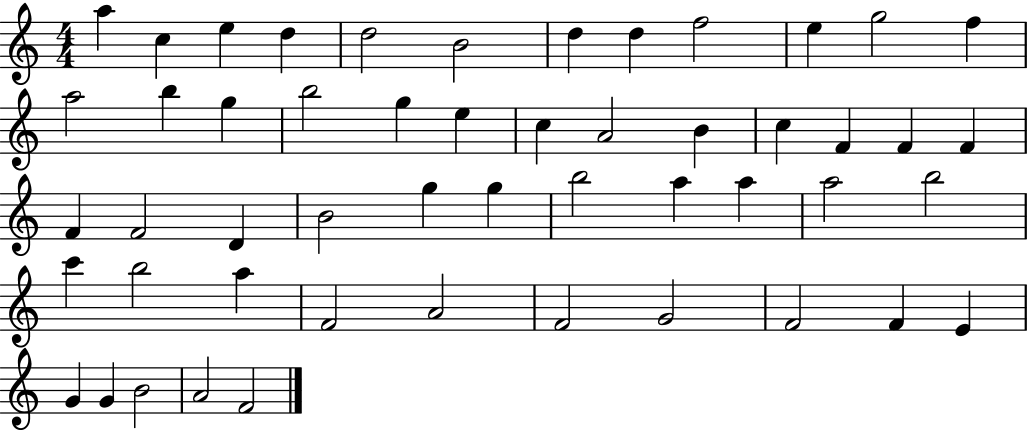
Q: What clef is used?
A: treble